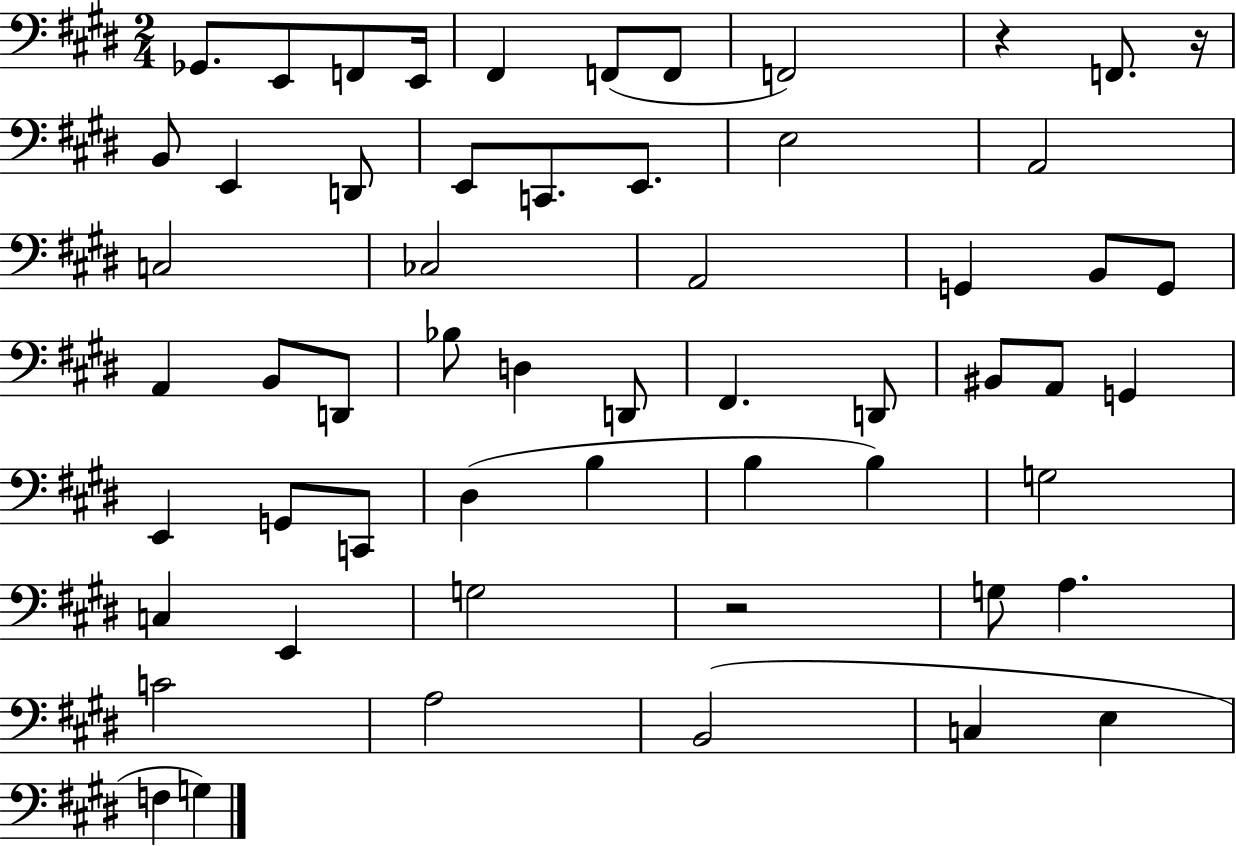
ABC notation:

X:1
T:
M:2/4
L:1/8
K:E clef=bass
_G,,3/2 E,, =F,, E,,/2 | F,,2 (=F,, =F,, | =F,,4) | z2 =F,,3/2 z/2 |
B,, E,,2 =D,, | E,, =C,,3/2 E,,3/2 | E,4 | A,,4 |
=C,4 | _C,4 | A,,4 | =G,,2 B,, =G,, |
A,,2 B,, =D,, | _B, =D,2 =D,, | F,,3 =D,, | ^B,, A,, =G,,2 |
E,,2 =G,, =C,, | (D,2 B,2 | B,2 B,2) | =G,4 |
=C,2 E,,2 | =G,4 | z4 | =G, A,3 |
=C4 | A,4 | (B,,4 | =C,2 E,2 |
=F,2 =G,2) |]